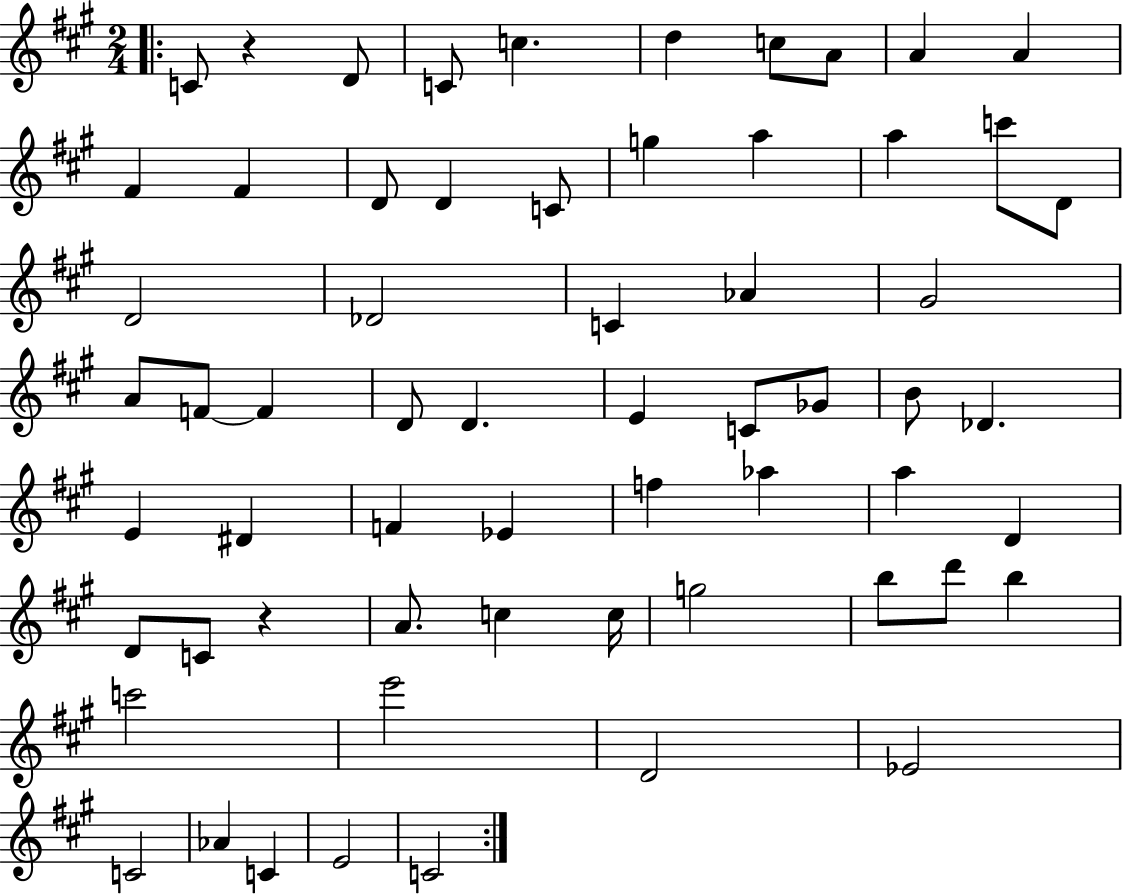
C4/e R/q D4/e C4/e C5/q. D5/q C5/e A4/e A4/q A4/q F#4/q F#4/q D4/e D4/q C4/e G5/q A5/q A5/q C6/e D4/e D4/h Db4/h C4/q Ab4/q G#4/h A4/e F4/e F4/q D4/e D4/q. E4/q C4/e Gb4/e B4/e Db4/q. E4/q D#4/q F4/q Eb4/q F5/q Ab5/q A5/q D4/q D4/e C4/e R/q A4/e. C5/q C5/s G5/h B5/e D6/e B5/q C6/h E6/h D4/h Eb4/h C4/h Ab4/q C4/q E4/h C4/h